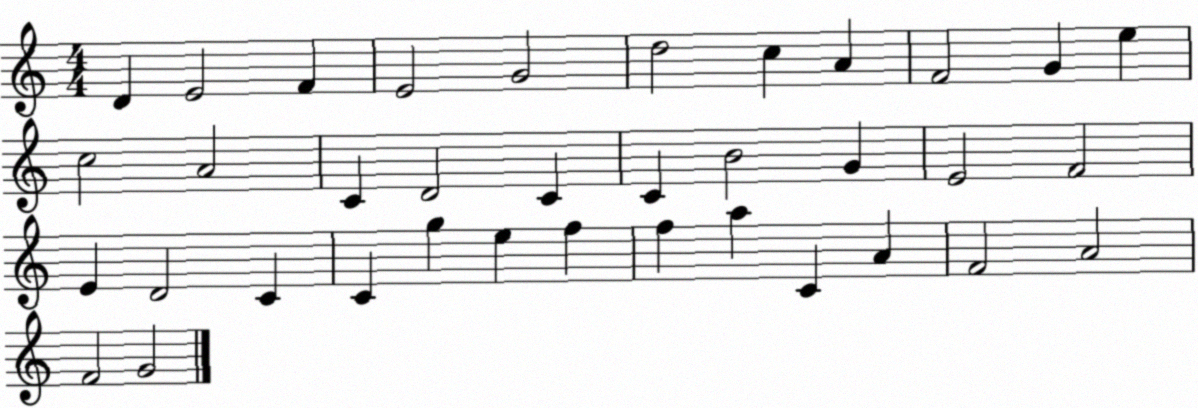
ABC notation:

X:1
T:
M:4/4
L:1/8
K:C
D2 E4 F2 | E4 G4 | d4 c2 A2 | F4 G2 e2 |
c4 A4 | C2 D4 C2 | C2 B4 G2 | E4 F4 |
E2 D4 C2 | C2 g2 e2 f2 | f2 a2 C2 A2 | F4 A4 |
F4 G4 |]